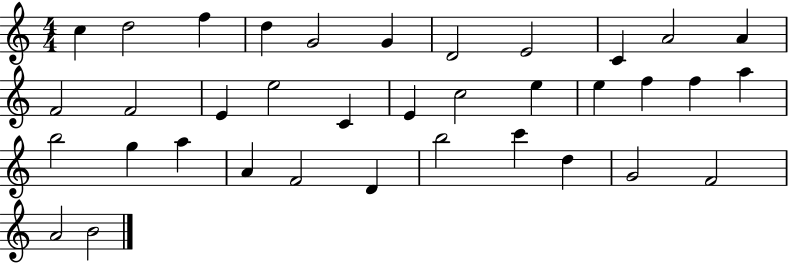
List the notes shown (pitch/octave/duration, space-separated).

C5/q D5/h F5/q D5/q G4/h G4/q D4/h E4/h C4/q A4/h A4/q F4/h F4/h E4/q E5/h C4/q E4/q C5/h E5/q E5/q F5/q F5/q A5/q B5/h G5/q A5/q A4/q F4/h D4/q B5/h C6/q D5/q G4/h F4/h A4/h B4/h